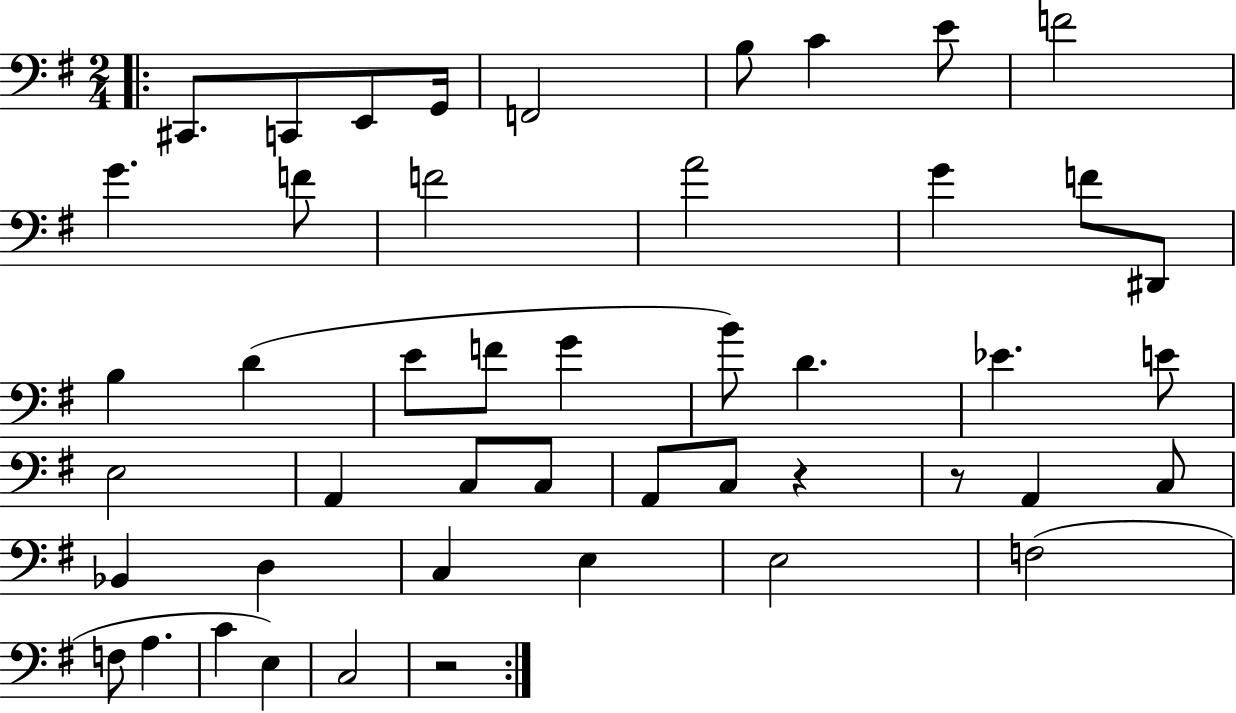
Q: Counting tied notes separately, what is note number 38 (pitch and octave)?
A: E3